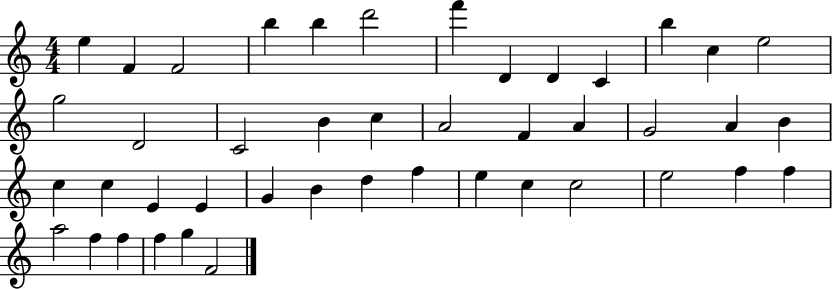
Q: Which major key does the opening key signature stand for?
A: C major